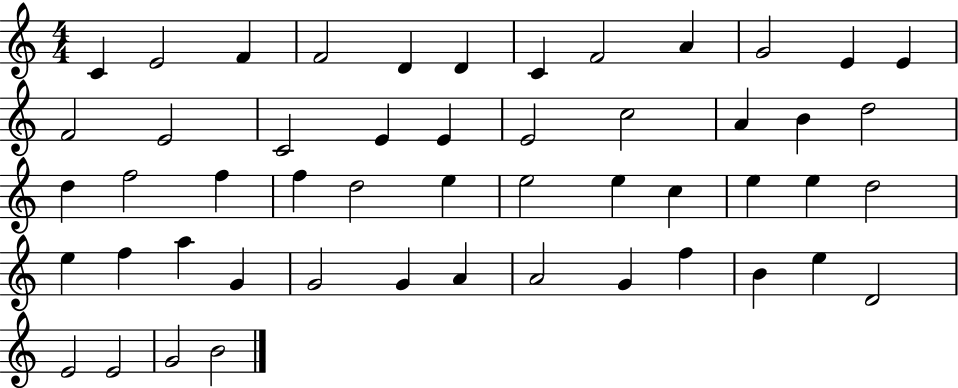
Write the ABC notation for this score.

X:1
T:
M:4/4
L:1/8
K:C
C2 E4 F2 | F4 D2 D2 | C2 F4 A2 | G4 E2 E2 |
F4 E4 | C4 E2 E2 | E4 c4 | A2 B2 d4 |
d2 f4 f2 | f2 d4 e2 | e4 e2 c2 | e2 e2 d4 |
e2 f2 a2 G2 | G4 G2 A2 | A4 G2 f2 | B2 e2 D4 |
E4 E4 | G4 B4 |]